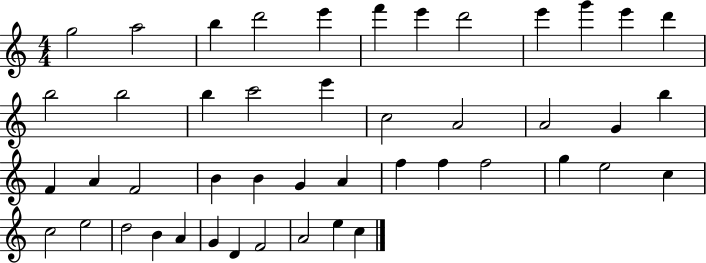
X:1
T:
M:4/4
L:1/8
K:C
g4 a4 | b2 d'4 e'2 | f'2 e'2 d'4 | e'2 g'2 e'2 d'2 |
b4 b4 | b2 c'4 e'2 | c4 A4 | A4 G2 b2 |
F2 A2 F4 | B2 B2 G2 A2 | f2 f2 f4 | g2 e4 c2 |
c4 e4 | d4 B2 A2 | G2 D2 F4 | A4 e2 c2 |]